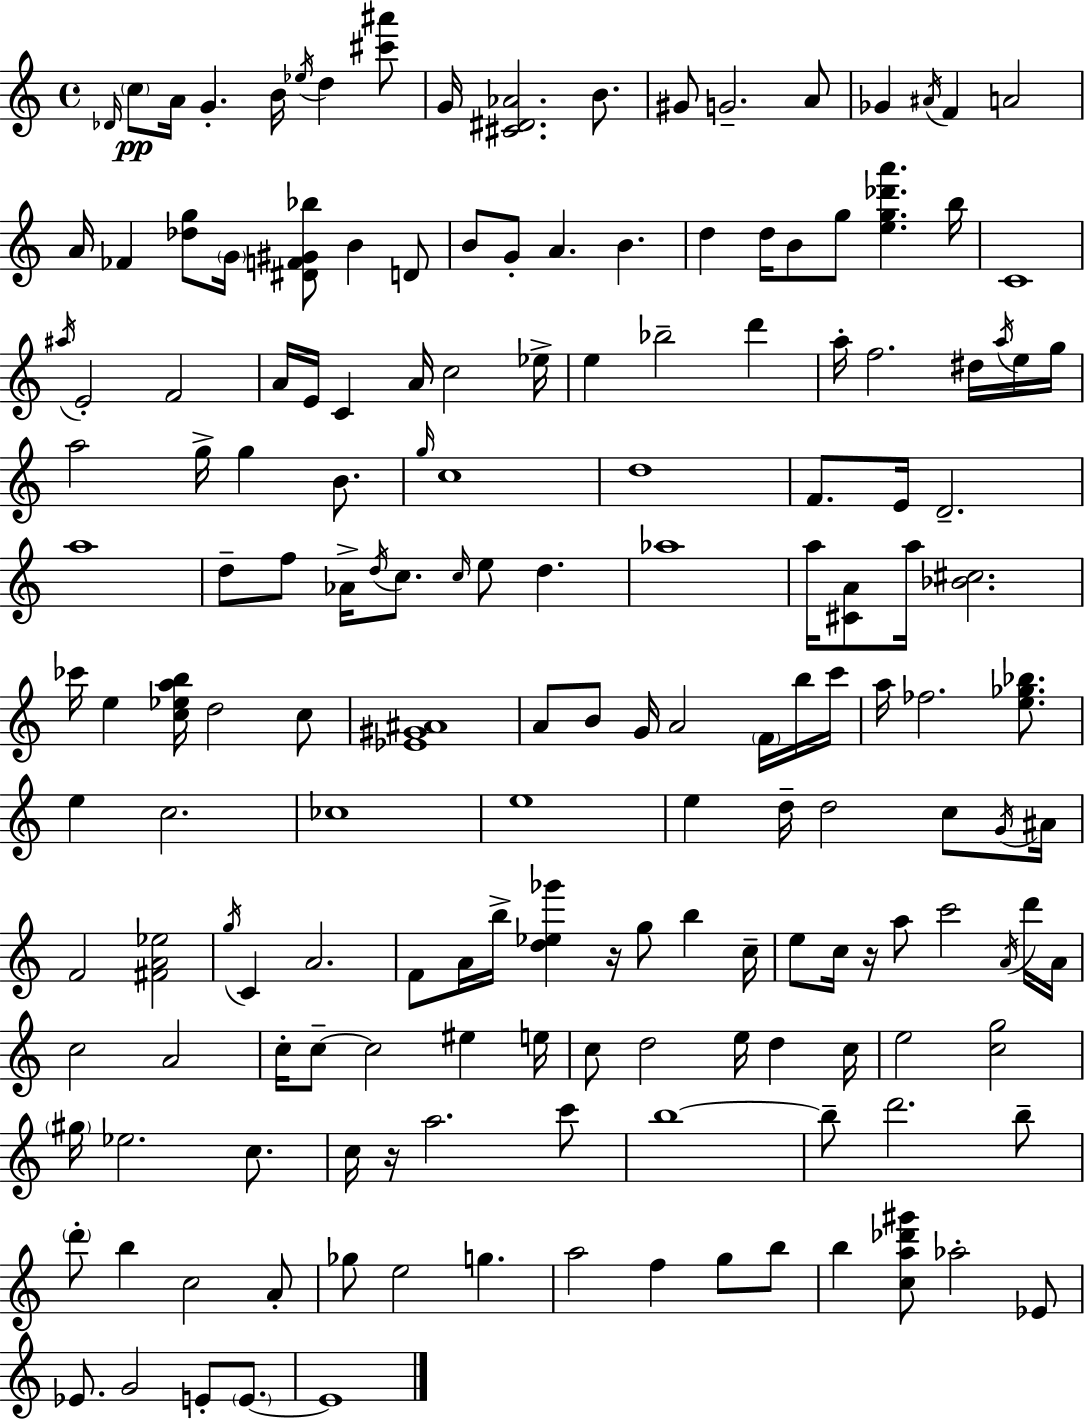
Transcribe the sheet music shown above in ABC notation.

X:1
T:
M:C
L:1/8
K:Am
{_D/2} !pp!c A/2 .G3 B/2 {/_e/2} =d2 [^c'^a'] | G/2 [^C^D_A]6 B3/2 | ^G !tenuto!=G6 A | _G2 {/^A/2} F2 =A4 |
A/2 _F2 [_dg] G/2 [^D=F^G_b] =B2 =D | B .G A3 B3 | d2 d/2 B g [eg_d'a']3 b/2 | C8 |
{/^a/2} .E4 F4 | A/2 E/2 C2 A/2 c4 !accent!_e/2 | e2 !tenuto!_b4 d'2 | .a/2 f6 ^d/2 {/a/2} e/2 g/2 |
a4 !accent!g/2 g2 B3/2 | {g/2} c8 | d8 | F3/2 E/2 !tenuto!D6 |
a8 | !tenuto!d f !accent!_A/2 {/d/2} c3/2 {c/2} e d3 | _a8 | a/2 [^CA] a/2 [_B^c]6 |
_c'/2 e2 [=c_eab]/2 d4 =c | [_E^G^A]8 | A B G/2 A4 F/2 b/2 c'/2 | a/2 _f6 [e_g_b]3/2 |
e2 c6 | _c8 | e8 | e2 !tenuto!d/2 d4 c {/G/2} ^A/2 |
F4 [^FA_e]4 | {/g/2} C2 A6 | F A/2 !accent!b/2 [d_e_g']2 z/2 =g b2 !tenuto!c/2 | e c/2 z/2 a c'4 {/A/2} d'/2 A/2 |
c4 A4 | .c/2 !tenuto!c- c4 ^e2 =e/2 | c d4 e/2 d2 c/2 | e4 [cg]4 |
^g/2 _e6 c3/2 | c/2 z/2 a6 c' | b8- | !tenuto!b d'6 !tenuto!b |
.d' b2 c4 .A | _g e4 =g3 | a4 f2 g b | b2 [ca_d'^g'] ._a4 _E |
_E3/2 G4 .=E =E3/2- | E8 |]